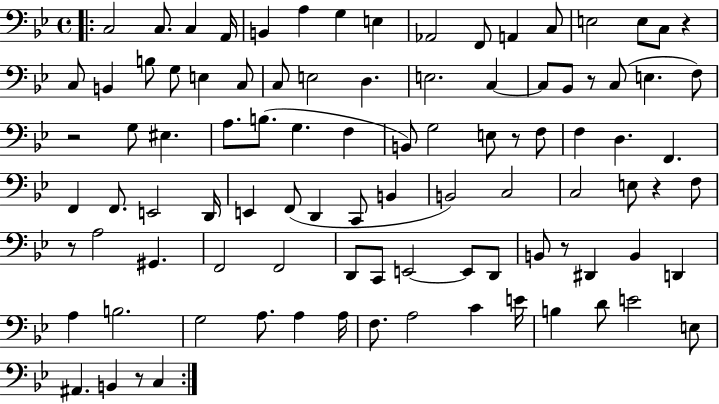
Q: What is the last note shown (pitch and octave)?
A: C3